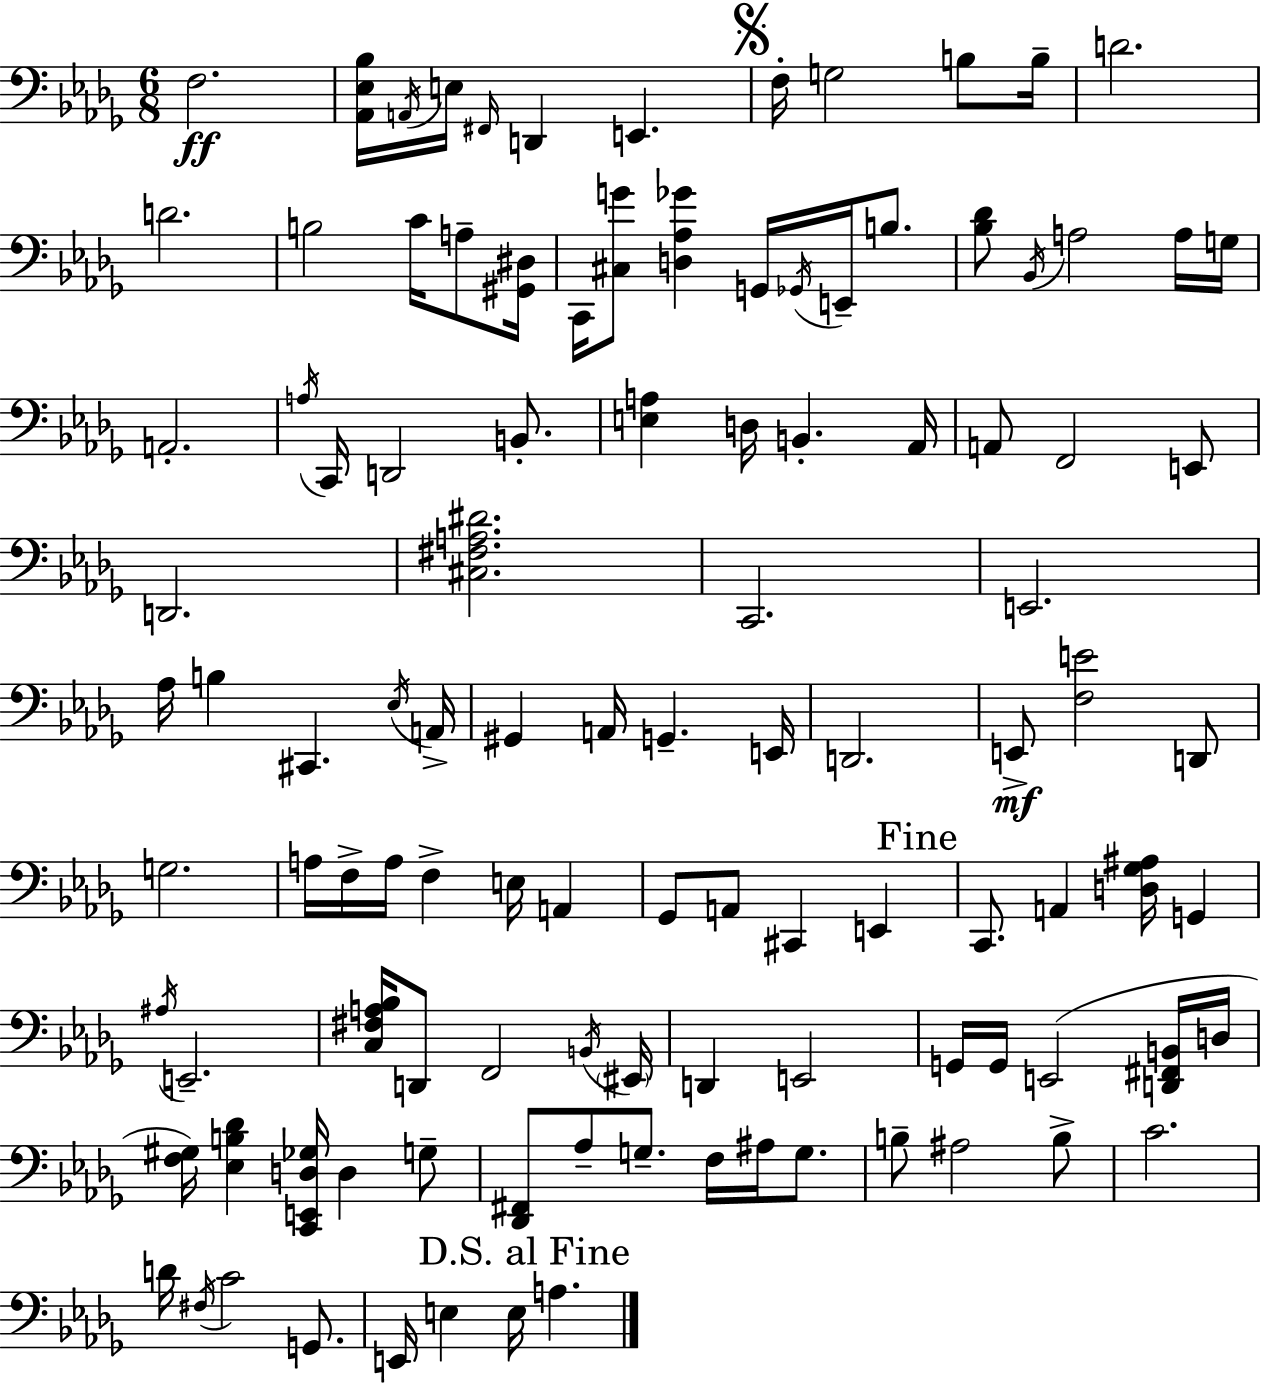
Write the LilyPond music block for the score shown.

{
  \clef bass
  \numericTimeSignature
  \time 6/8
  \key bes \minor
  f2.\ff | <aes, ees bes>16 \acciaccatura { a,16 } e16 \grace { fis,16 } d,4 e,4. | \mark \markup { \musicglyph "scripts.segno" } f16-. g2 b8 b16-- | d'2. | \break d'2. | b2 c'16 a8-- <gis, dis>16 | c,16 <cis g'>8 <d aes ges'>4 g,16 \acciaccatura { ges,16 } e,16-- b8. | <bes des'>8 \acciaccatura { bes,16 } a2 a16 g16 | \break a,2.-. | \acciaccatura { a16 } c,16 d,2 b,8.-. | <e a>4 d16 b,4.-. aes,16 | a,8 f,2 e,8 | \break d,2. | <cis fis a dis'>2. | c,2. | e,2. | \break aes16 b4 cis,4. \acciaccatura { ees16 } a,16-> | gis,4 a,16 g,4.-- e,16 | d,2. | e,8->\mf <f e'>2 d,8 | \break g2. | a16 f16-> a16 f4-> e16 a,4 | ges,8 a,8 cis,4 e,4 | \once \override Score.RehearsalMark.break-visibility = #begin-of-line-invisible \once \override Score.RehearsalMark.self-alignment-X = #RIGHT \mark "Fine" c,8. a,4 <d ges ais>16 g,4 | \break \acciaccatura { ais16 } e,2.-- | <c fis a bes>16 d,8 f,2 \acciaccatura { b,16 } \parenthesize eis,16 | d,4 e,2 | g,16 g,16 e,2( <d, fis, b,>16 d16 | \break <f gis>16) <ees b des'>4 <c, e, d ges>16 d4 g8-- | <des, fis,>8 aes8-- g8.-- f16 ais16 g8. | b8-- ais2 b8-> | c'2. | \break d'16 \acciaccatura { fis16 } c'2 g,8. | e,16 e4 e16 a4. | \once \override Score.RehearsalMark.break-visibility = #begin-of-line-invisible \once \override Score.RehearsalMark.self-alignment-X = #RIGHT \mark "D.S. al Fine" \bar "|."
}